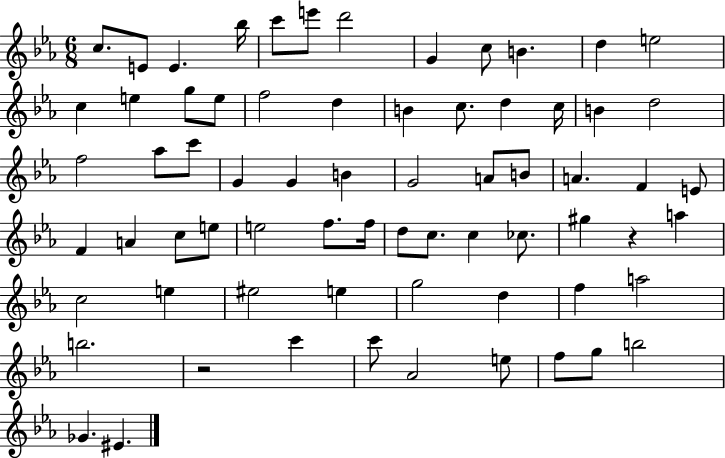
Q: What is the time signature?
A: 6/8